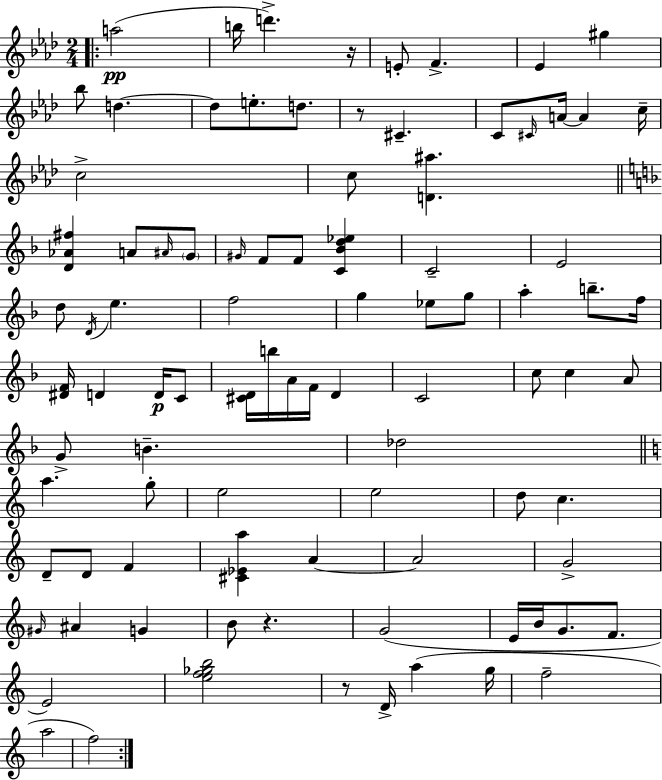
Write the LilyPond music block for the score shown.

{
  \clef treble
  \numericTimeSignature
  \time 2/4
  \key f \minor
  \repeat volta 2 { \bar ".|:" a''2(\pp | b''16 d'''4.->) r16 | e'8-. f'4.-> | ees'4 gis''4 | \break bes''8 d''4.~ | d''8 e''8.-. d''8. | r8 cis'4.-- | c'8 \grace { cis'16 } a'16~ a'4 c''16-- | \break c''2-> | c''8 <d' ais''>4. | \bar "||" \break \key f \major <d' aes' fis''>4 a'8 \grace { ais'16 } \parenthesize g'8 | \grace { gis'16 } f'8 f'8 <c' bes' d'' ees''>4 | c'2-- | e'2 | \break d''8 \acciaccatura { d'16 } e''4. | f''2 | g''4 ees''8 g''8 | a''4-. b''8.-- f''16 | \break <dis' f'>16 d'4 d'16\p c'8 | <cis' d'>16 b''16 a'16 f'16 d'4 | c'2 | c''8 c''4 a'8 | \break g'8-> b'4.-- | des''2 | \bar "||" \break \key c \major a''4. g''8-. | e''2 | e''2 | d''8 c''4. | \break d'8-- d'8 f'4 | <cis' ees' a''>4 a'4~ | a'2 | g'2-> | \break \grace { gis'16 } ais'4 g'4 | b'8 r4. | g'2( | e'16 b'16 g'8. f'8. | \break e'2) | <e'' f'' ges'' b''>2 | r8 d'16-> a''4( g''16 | f''2-- | \break a''2 | f''2) | }
}